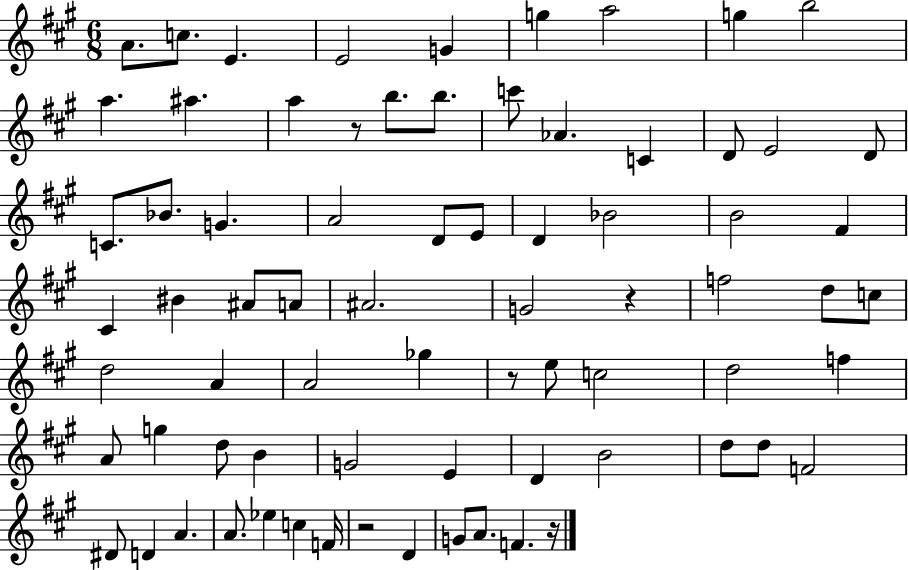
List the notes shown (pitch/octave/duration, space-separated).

A4/e. C5/e. E4/q. E4/h G4/q G5/q A5/h G5/q B5/h A5/q. A#5/q. A5/q R/e B5/e. B5/e. C6/e Ab4/q. C4/q D4/e E4/h D4/e C4/e. Bb4/e. G4/q. A4/h D4/e E4/e D4/q Bb4/h B4/h F#4/q C#4/q B#4/q A#4/e A4/e A#4/h. G4/h R/q F5/h D5/e C5/e D5/h A4/q A4/h Gb5/q R/e E5/e C5/h D5/h F5/q A4/e G5/q D5/e B4/q G4/h E4/q D4/q B4/h D5/e D5/e F4/h D#4/e D4/q A4/q. A4/e. Eb5/q C5/q F4/s R/h D4/q G4/e A4/e. F4/q. R/s